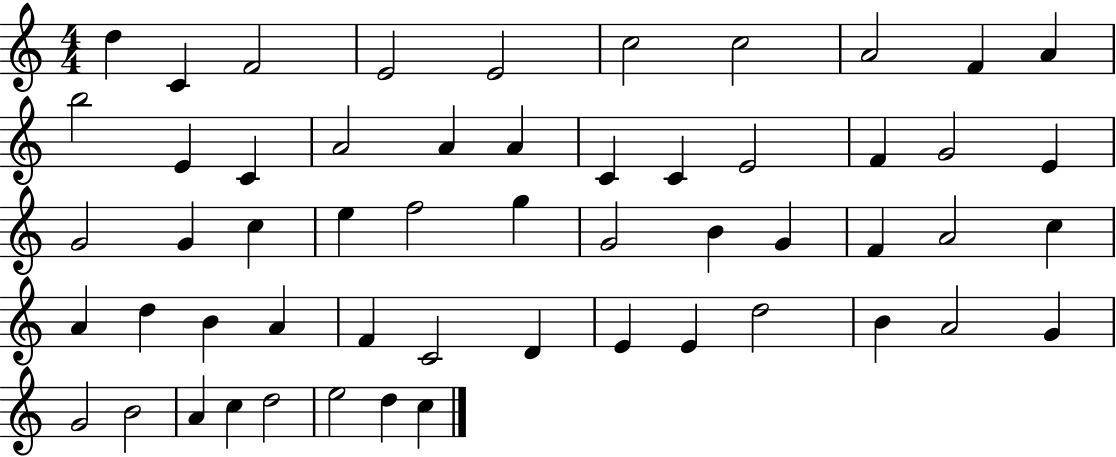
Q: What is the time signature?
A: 4/4